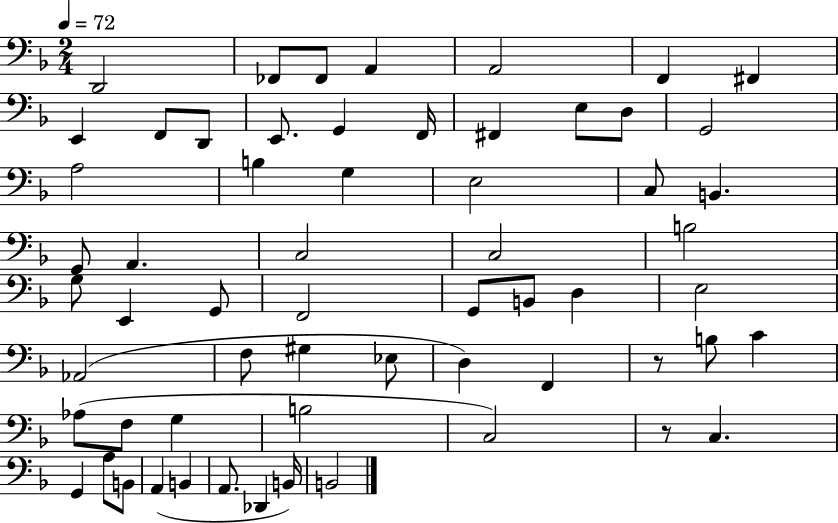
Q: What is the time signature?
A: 2/4